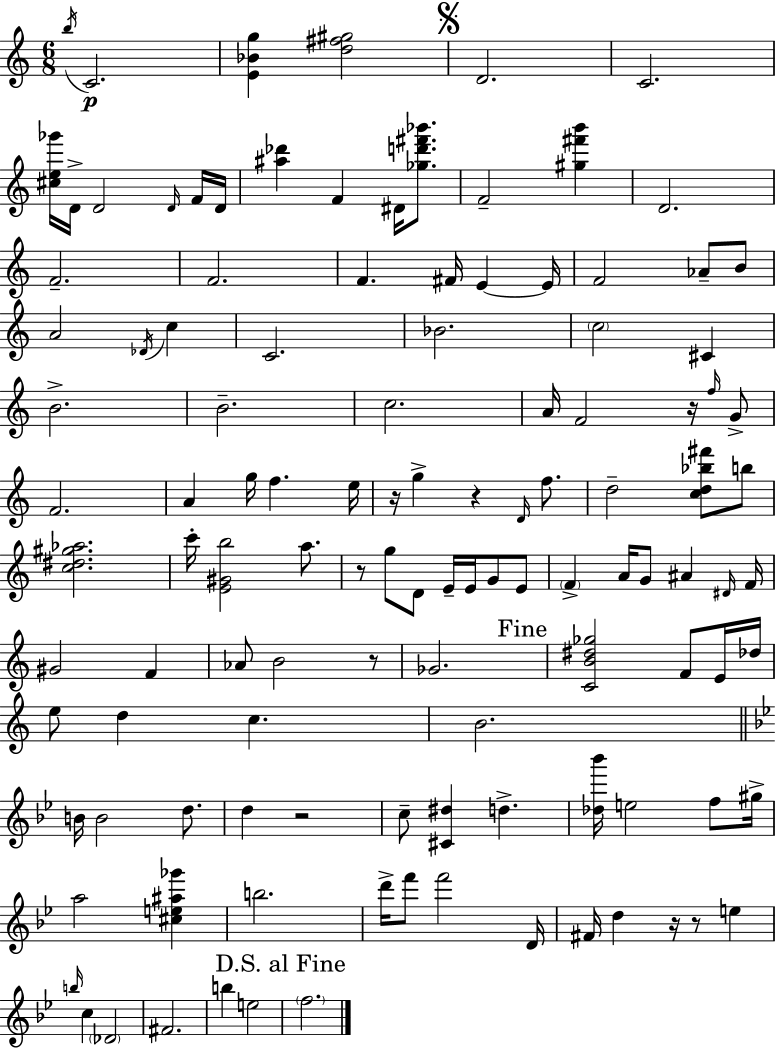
X:1
T:
M:6/8
L:1/8
K:C
{/b/2} !p!C6 | [E_Bg]2 [d^f^g]4 !segno!| D6 | C6 |
[^ce_g']/2 !accent!D/2 D4 {D/2} F/2 D/2 | [^a_d']2 F2 ^D/2 [_g=d'^f'_b']3/2 | !tenuto!F4 [^g^f'b']2 | D6 |
!tenuto!F6 | F6 | F3 ^F/2 E2- E/2 | F4 !tenuto!_A B |
A4 {/_D/2} c2 | C6 | _B6 | c4 ^C2 |
!accent!B6 | !tenuto!B6 | c6 | A/2 F4 z/2 {f/2} !accent!G |
F6 | A2 g/2 f3 e/2 | z/2 !accent!g2 z2 {D/2} f3/2 | !tenuto!d4 [cd_b^f'] =b |
[c^d^g_a]6 | .c'/2 [E^Gb]4 a3/2 | z g D !tenuto!E/2 E/2 G E | !accent!F2 A/2 G ^A2 {^D/2} F/2 |
^G4 F2 | _A B4 z | _G6 "^Fine"| [CB^d_g]4 F E/2 _d/2 |
e d2 c3 | B6 ||
K:Bb
=B/2 =B4 d3/2 | d2 z4 | !tenuto!c [^C^d]2 !accent!=d3 | [_db']/2 =e4 f !accent!^g/2 |
a4 [^c=e^a_g']2 | =b6 | !accent!d'/2 f' f'4 D/2 | ^F/2 d2 z/2 z =e2 |
{=b/2} c2 _D4 | ^F6 | =b2 =e4 | f6 "^D.S. al Fine"|]